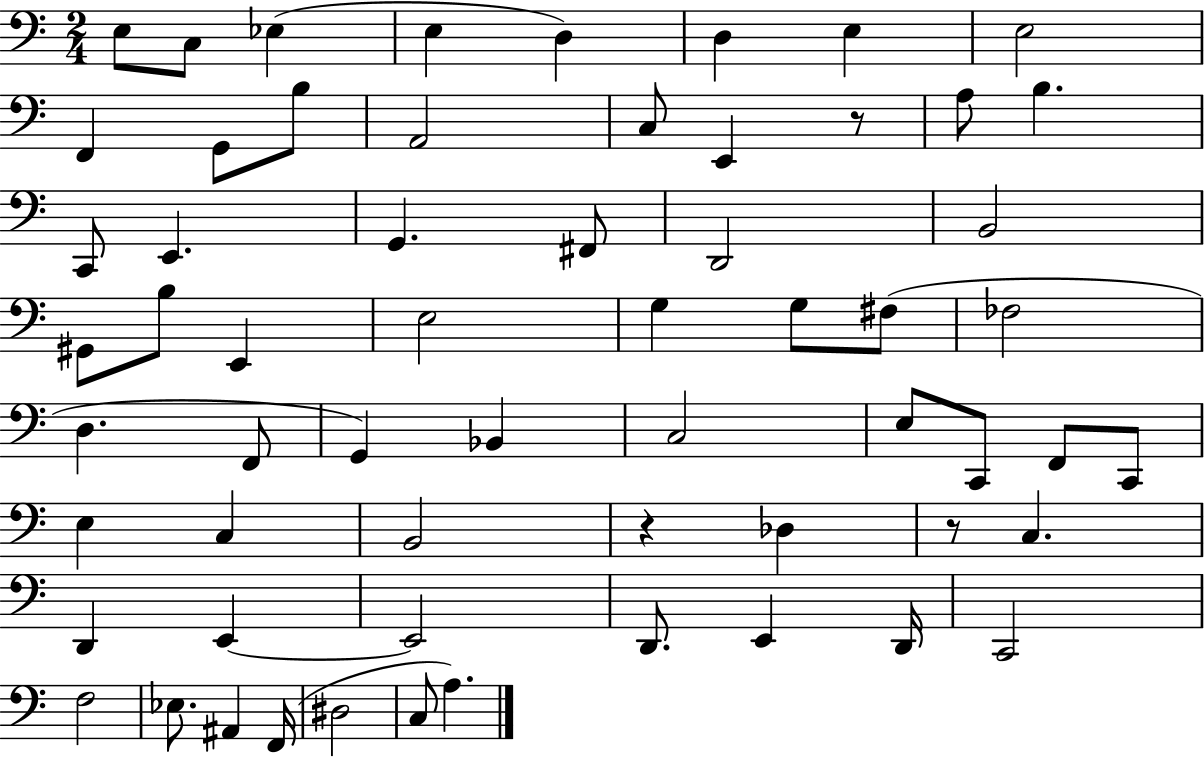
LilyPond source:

{
  \clef bass
  \numericTimeSignature
  \time 2/4
  \key c \major
  e8 c8 ees4( | e4 d4) | d4 e4 | e2 | \break f,4 g,8 b8 | a,2 | c8 e,4 r8 | a8 b4. | \break c,8 e,4. | g,4. fis,8 | d,2 | b,2 | \break gis,8 b8 e,4 | e2 | g4 g8 fis8( | fes2 | \break d4. f,8 | g,4) bes,4 | c2 | e8 c,8 f,8 c,8 | \break e4 c4 | b,2 | r4 des4 | r8 c4. | \break d,4 e,4~ | e,2 | d,8. e,4 d,16 | c,2 | \break f2 | ees8. ais,4 f,16( | dis2 | c8 a4.) | \break \bar "|."
}